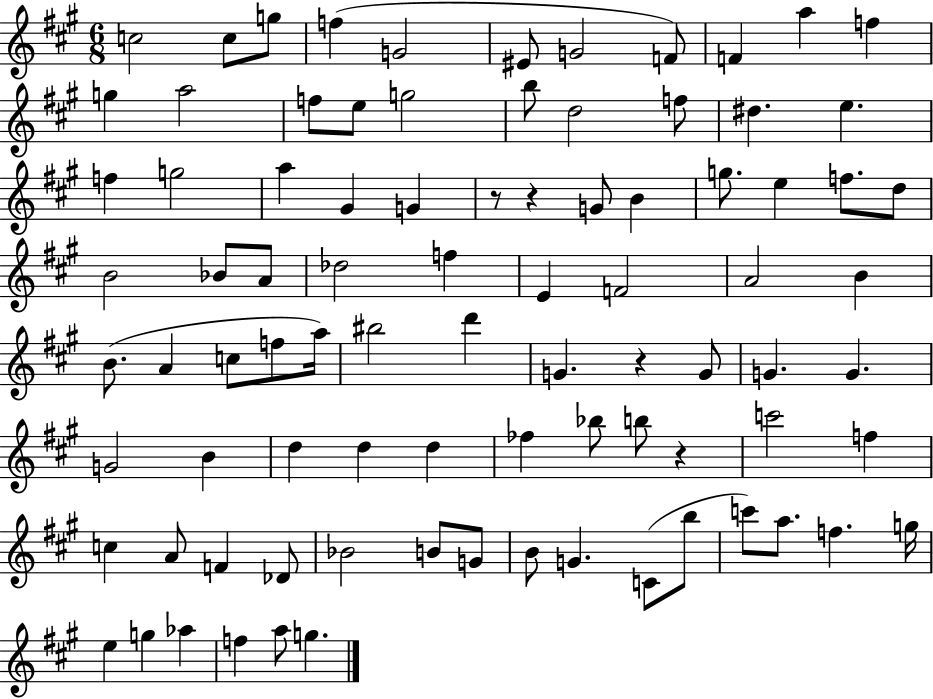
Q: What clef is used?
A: treble